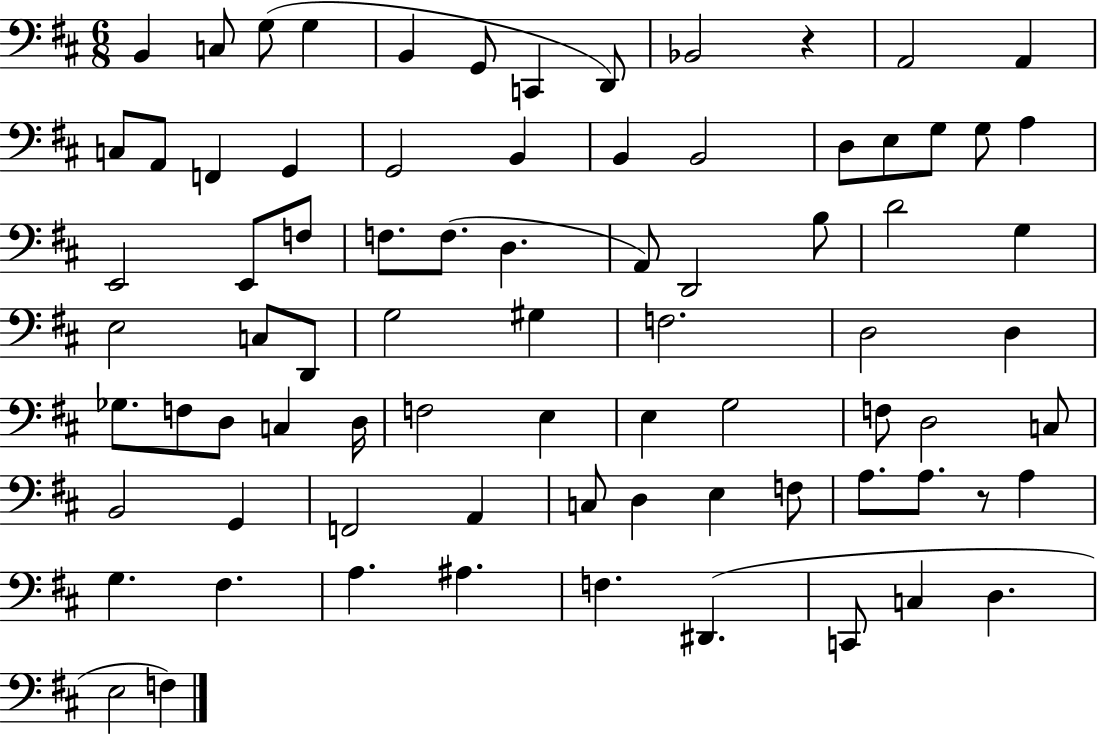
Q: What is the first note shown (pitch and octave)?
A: B2